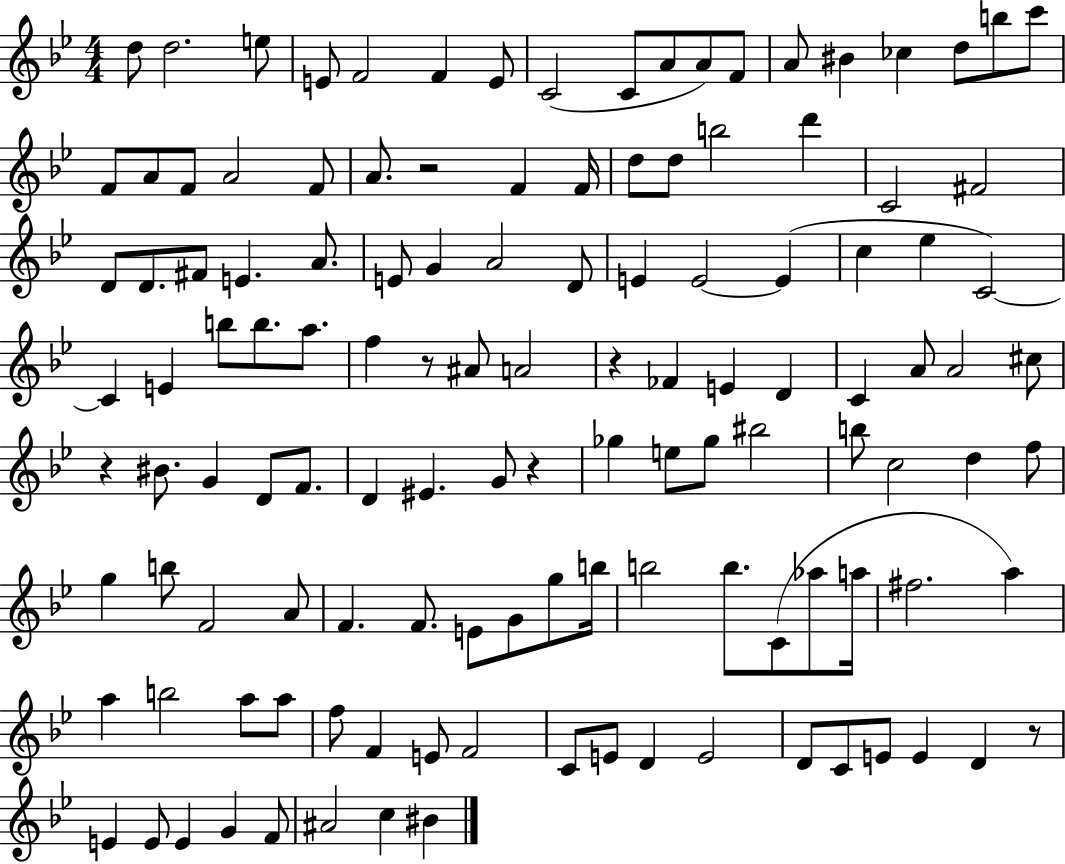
X:1
T:
M:4/4
L:1/8
K:Bb
d d6 =e | =E F4 F2 =E | (C4 C A A) F | A ^B2 _c2 d =b =c' |
F A F A4 F | A3/2 z4 F2 F/2 | d d =b4 d'2 | C4 ^F4 |
D D3/2 ^F =E3 A3/2 | =E G2 A4 D | =E2 =E4- (=E2 | c2 e2 C4-) |
C2 =E2 =b =b3/2 a3/2 | f2 z ^A =A4 | z2 _F2 =E2 D2 | C2 A A4 ^c |
z2 ^B3/2 G2 D F3/2 | D2 ^E3 G z2 | _g2 =e _g ^b4 | =b c4 d2 f |
g2 =b F4 A | F3 F3/2 =E G g =b/2 | =b4 =b3/2 (C _a =a/2 | ^f6 a2) |
a2 =b4 a a | f F2 =E F4 | C =E D2 =E4 | D C =E =E2 D2 z |
=E2 =E =E2 G2 F | ^A4 c2 ^B2 |]